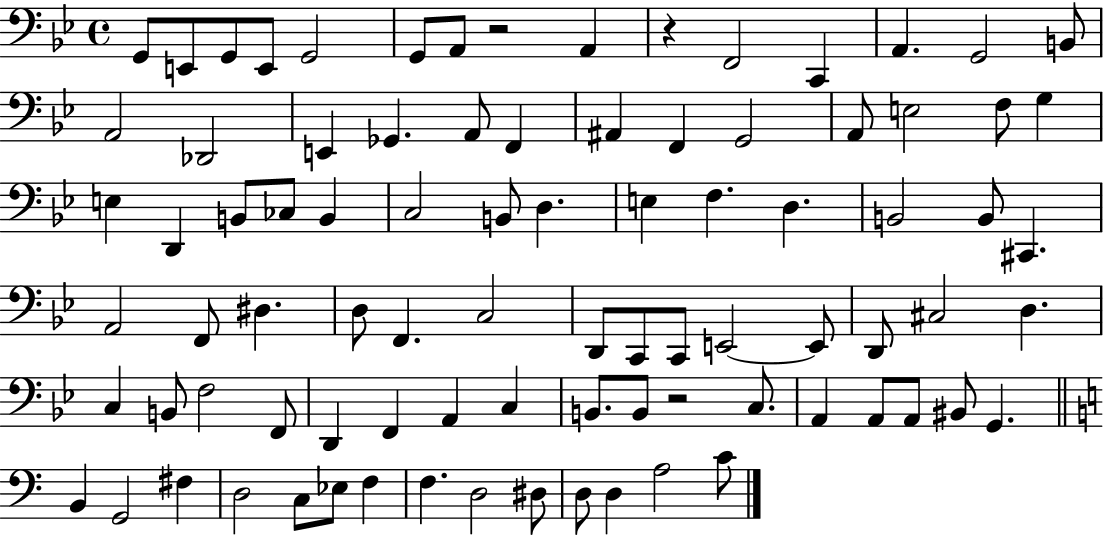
{
  \clef bass
  \time 4/4
  \defaultTimeSignature
  \key bes \major
  g,8 e,8 g,8 e,8 g,2 | g,8 a,8 r2 a,4 | r4 f,2 c,4 | a,4. g,2 b,8 | \break a,2 des,2 | e,4 ges,4. a,8 f,4 | ais,4 f,4 g,2 | a,8 e2 f8 g4 | \break e4 d,4 b,8 ces8 b,4 | c2 b,8 d4. | e4 f4. d4. | b,2 b,8 cis,4. | \break a,2 f,8 dis4. | d8 f,4. c2 | d,8 c,8 c,8 e,2~ e,8 | d,8 cis2 d4. | \break c4 b,8 f2 f,8 | d,4 f,4 a,4 c4 | b,8. b,8 r2 c8. | a,4 a,8 a,8 bis,8 g,4. | \break \bar "||" \break \key a \minor b,4 g,2 fis4 | d2 c8 ees8 f4 | f4. d2 dis8 | d8 d4 a2 c'8 | \break \bar "|."
}